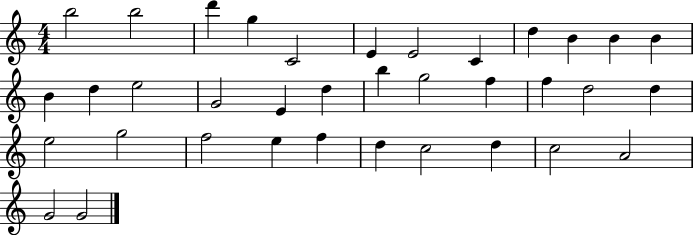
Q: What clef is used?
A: treble